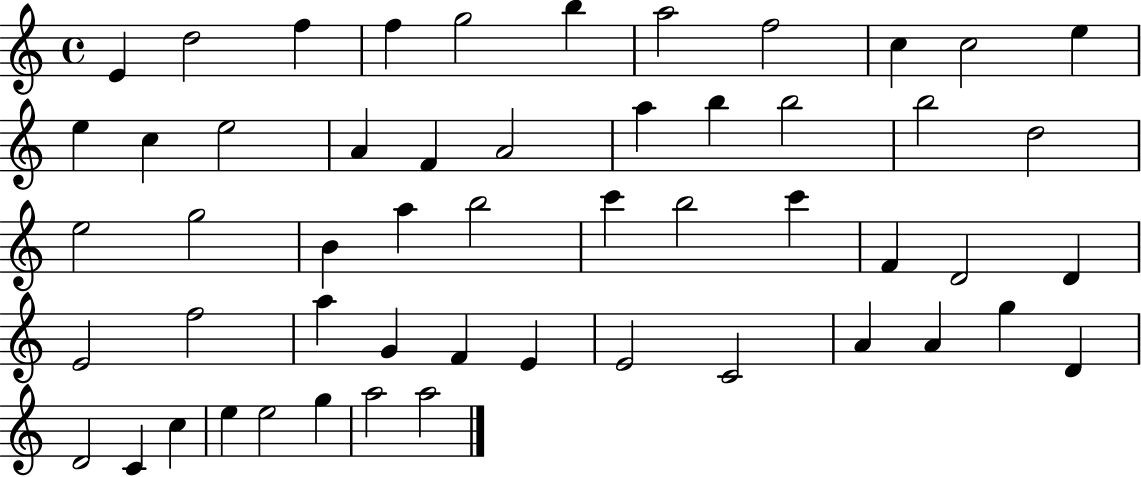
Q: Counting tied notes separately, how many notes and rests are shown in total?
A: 53